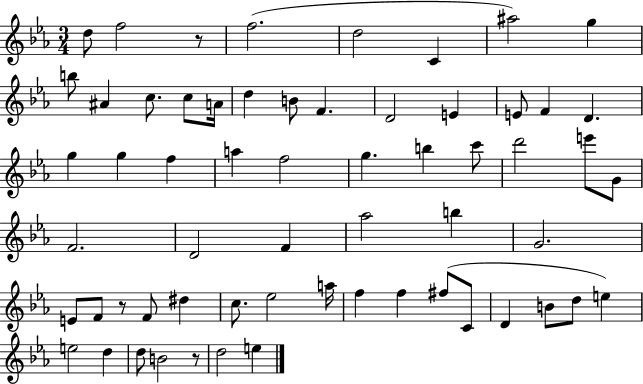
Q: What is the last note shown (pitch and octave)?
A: E5